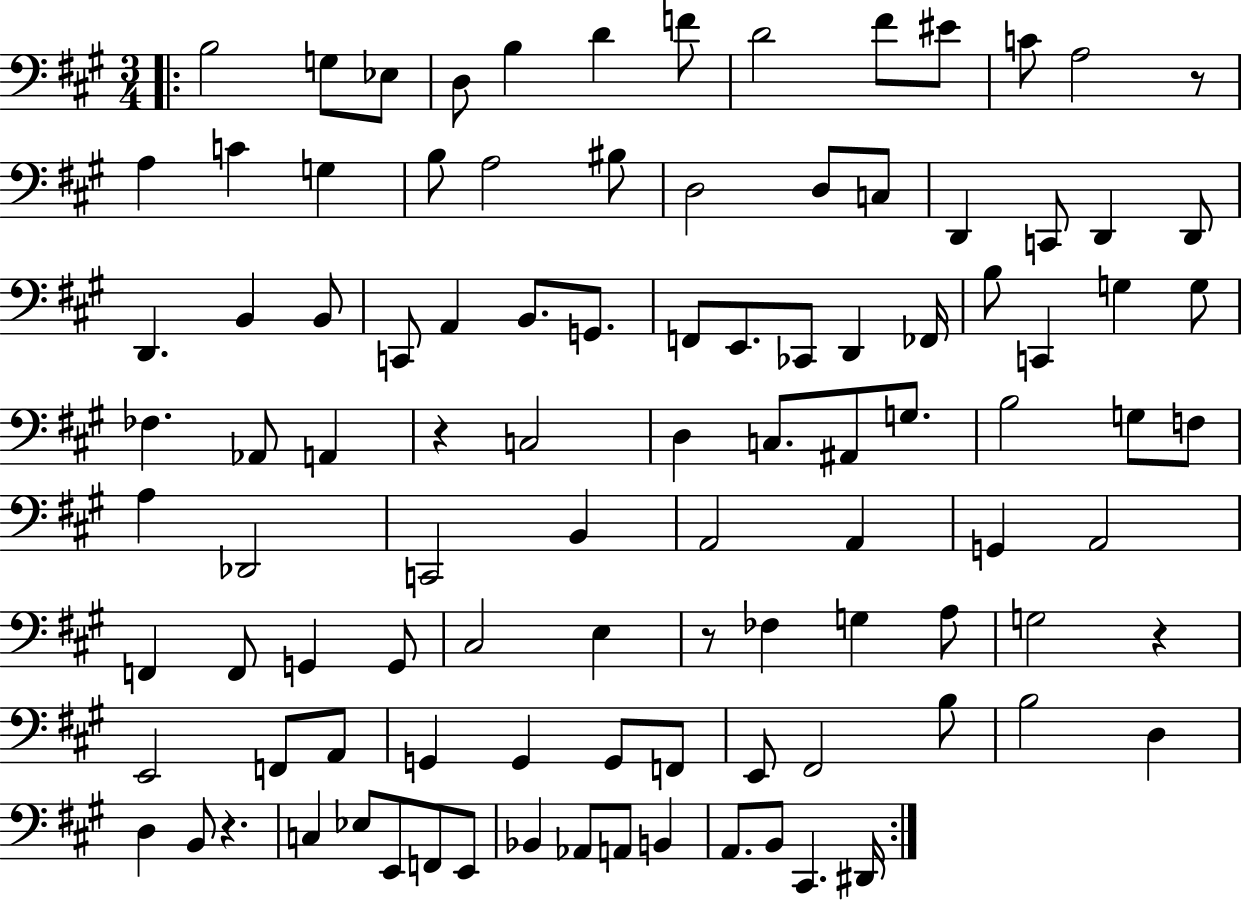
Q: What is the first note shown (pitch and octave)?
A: B3